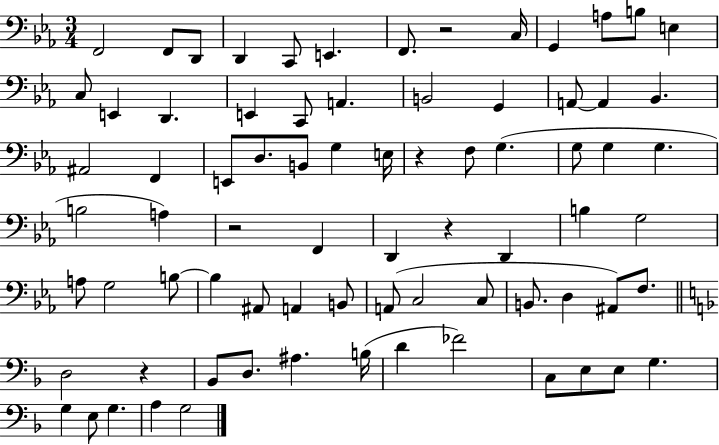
{
  \clef bass
  \numericTimeSignature
  \time 3/4
  \key ees \major
  f,2 f,8 d,8 | d,4 c,8 e,4. | f,8. r2 c16 | g,4 a8 b8 e4 | \break c8 e,4 d,4. | e,4 c,8 a,4. | b,2 g,4 | a,8~ a,4 bes,4. | \break ais,2 f,4 | e,8 d8. b,8 g4 e16 | r4 f8 g4.( | g8 g4 g4. | \break b2 a4) | r2 f,4 | d,4 r4 d,4 | b4 g2 | \break a8 g2 b8~ | b4 ais,8 a,4 b,8 | a,8( c2 c8 | b,8. d4 ais,8) f8. | \break \bar "||" \break \key f \major d2 r4 | bes,8 d8. ais4. b16( | d'4 fes'2) | c8 e8 e8 g4. | \break g4 e8 g4. | a4 g2 | \bar "|."
}